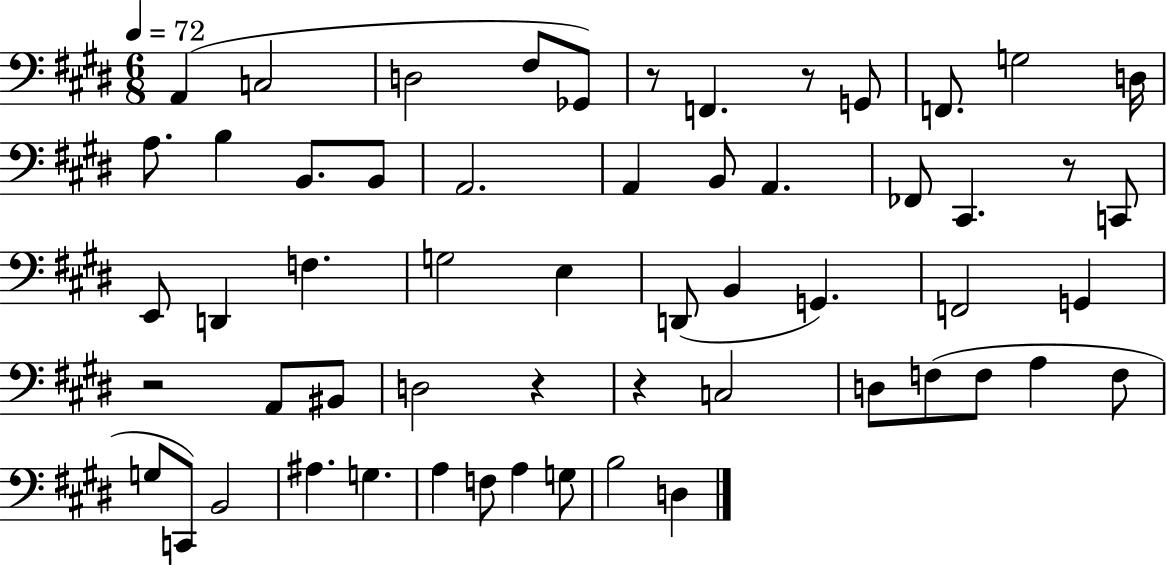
{
  \clef bass
  \numericTimeSignature
  \time 6/8
  \key e \major
  \tempo 4 = 72
  a,4( c2 | d2 fis8 ges,8) | r8 f,4. r8 g,8 | f,8. g2 d16 | \break a8. b4 b,8. b,8 | a,2. | a,4 b,8 a,4. | fes,8 cis,4. r8 c,8 | \break e,8 d,4 f4. | g2 e4 | d,8( b,4 g,4.) | f,2 g,4 | \break r2 a,8 bis,8 | d2 r4 | r4 c2 | d8 f8( f8 a4 f8 | \break g8 c,8) b,2 | ais4. g4. | a4 f8 a4 g8 | b2 d4 | \break \bar "|."
}